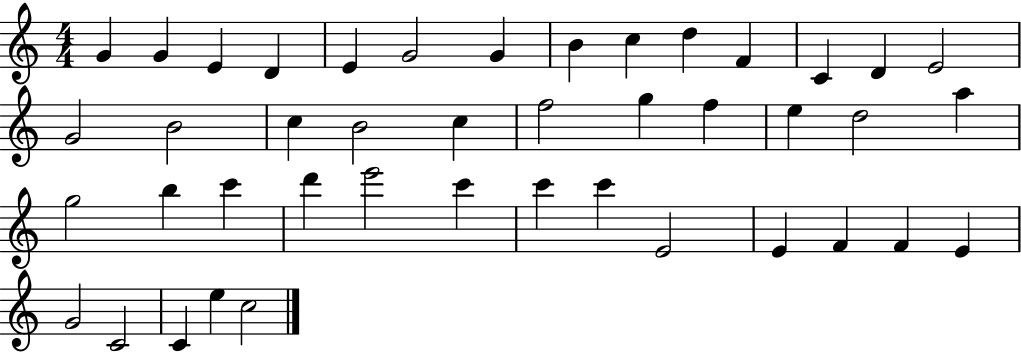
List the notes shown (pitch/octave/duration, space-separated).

G4/q G4/q E4/q D4/q E4/q G4/h G4/q B4/q C5/q D5/q F4/q C4/q D4/q E4/h G4/h B4/h C5/q B4/h C5/q F5/h G5/q F5/q E5/q D5/h A5/q G5/h B5/q C6/q D6/q E6/h C6/q C6/q C6/q E4/h E4/q F4/q F4/q E4/q G4/h C4/h C4/q E5/q C5/h